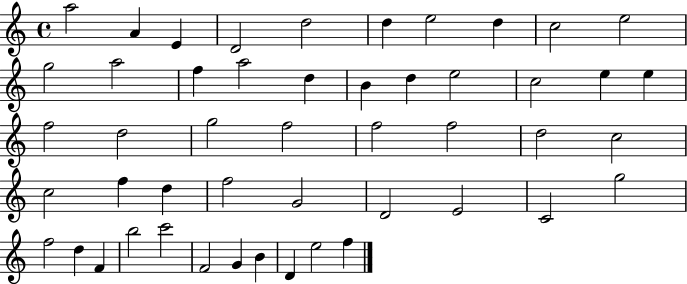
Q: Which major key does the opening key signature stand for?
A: C major